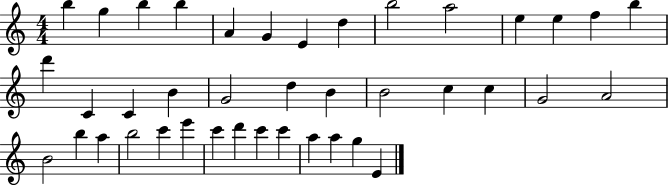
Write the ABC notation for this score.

X:1
T:
M:4/4
L:1/8
K:C
b2 g2 b2 b2 | A2 G2 E2 d2 | b4 a4 | e2 e2 f2 b2 |
d'2 C2 C2 B2 | G4 d2 B2 | B4 c2 c2 | G4 A4 |
B4 b2 a2 | b4 c'2 e'2 | c'2 d'2 c'2 c'2 | a2 a2 g2 E2 |]